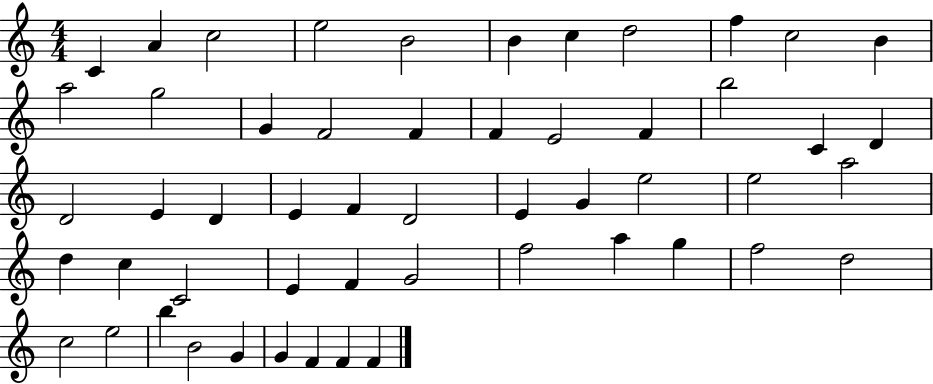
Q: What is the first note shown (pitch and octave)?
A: C4